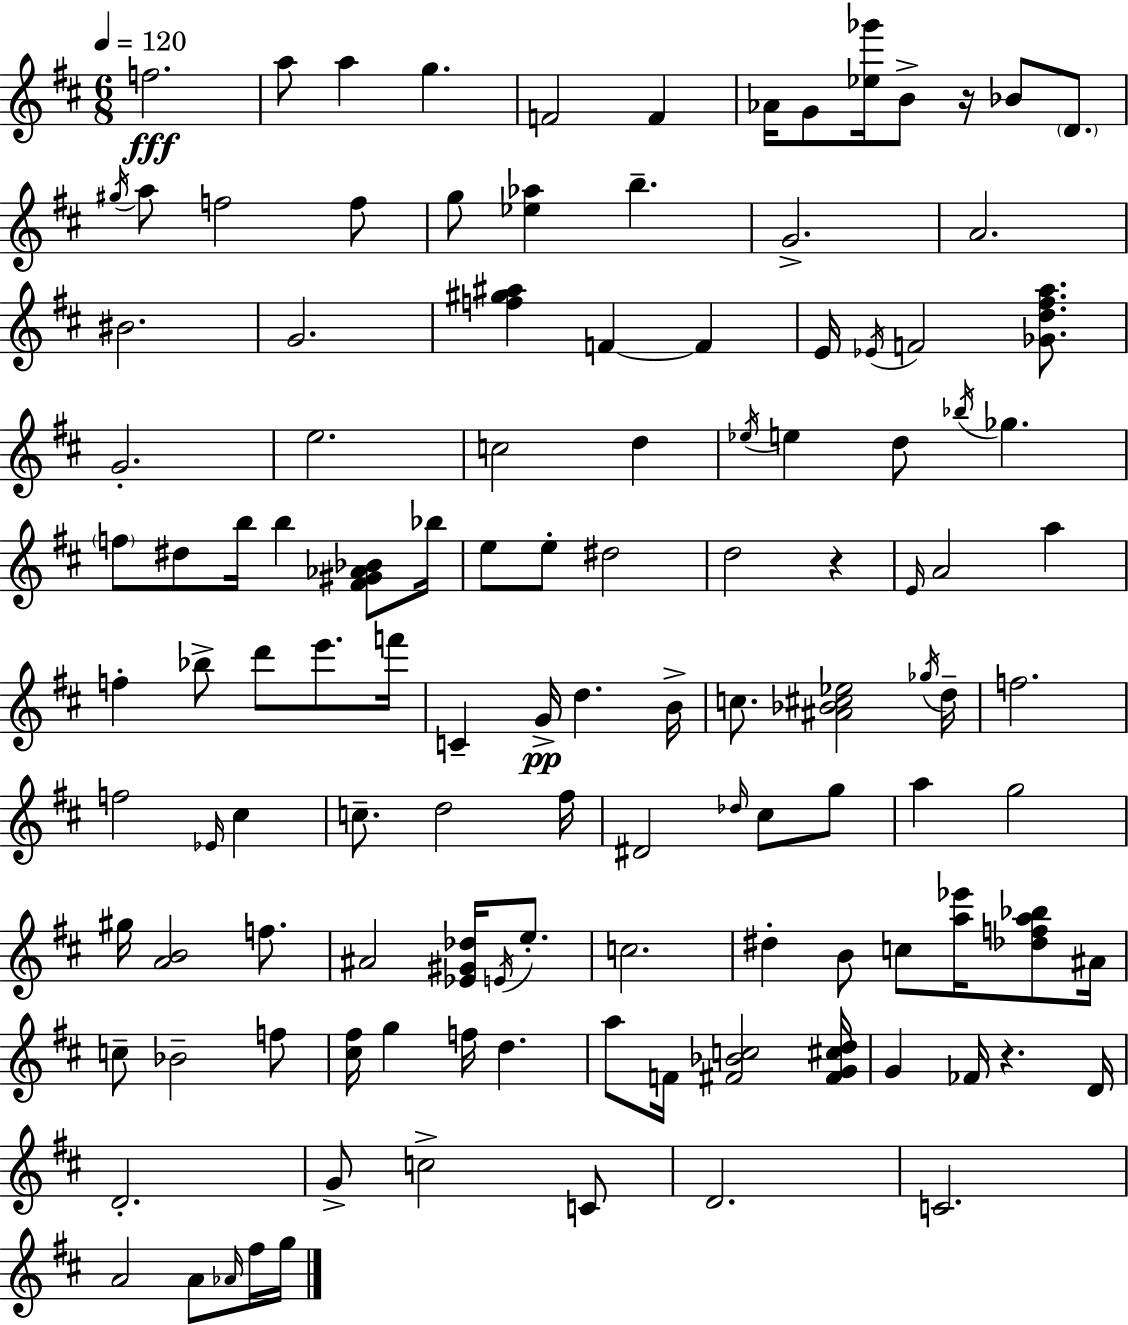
F5/h. A5/e A5/q G5/q. F4/h F4/q Ab4/s G4/e [Eb5,Gb6]/s B4/e R/s Bb4/e D4/e. {G#5/s} A5/e F5/h F5/e G5/e [Eb5,Ab5]/q B5/q. G4/h. A4/h. B#4/h. G4/h. [F5,G#5,A#5]/q F4/q F4/q E4/s {Eb4/s} F4/h [Gb4,D5,F#5,A5]/e. G4/h. E5/h. C5/h D5/q {Eb5/s} E5/q D5/e {Bb5/s} Gb5/q. F5/e D#5/e B5/s B5/q [F#4,G#4,Ab4,Bb4]/e Bb5/s E5/e E5/e D#5/h D5/h R/q {E4/s} A4/h A5/q F5/q Bb5/e D6/e E6/e. F6/s C4/q G4/s D5/q. B4/s C5/e. [A#4,Bb4,C#5,Eb5]/h {Gb5/s} D5/s F5/h. F5/h {Eb4/s} C#5/q C5/e. D5/h F#5/s D#4/h {Db5/s} C#5/e G5/e A5/q G5/h G#5/s [A4,B4]/h F5/e. A#4/h [Eb4,G#4,Db5]/s {E4/s} E5/e. C5/h. D#5/q B4/e C5/e [A5,Eb6]/s [Db5,F5,A5,Bb5]/e A#4/s C5/e Bb4/h F5/e [C#5,F#5]/s G5/q F5/s D5/q. A5/e F4/s [F#4,Bb4,C5]/h [F#4,G4,C#5,D5]/s G4/q Fb4/s R/q. D4/s D4/h. G4/e C5/h C4/e D4/h. C4/h. A4/h A4/e {Ab4/s} F#5/s G5/s